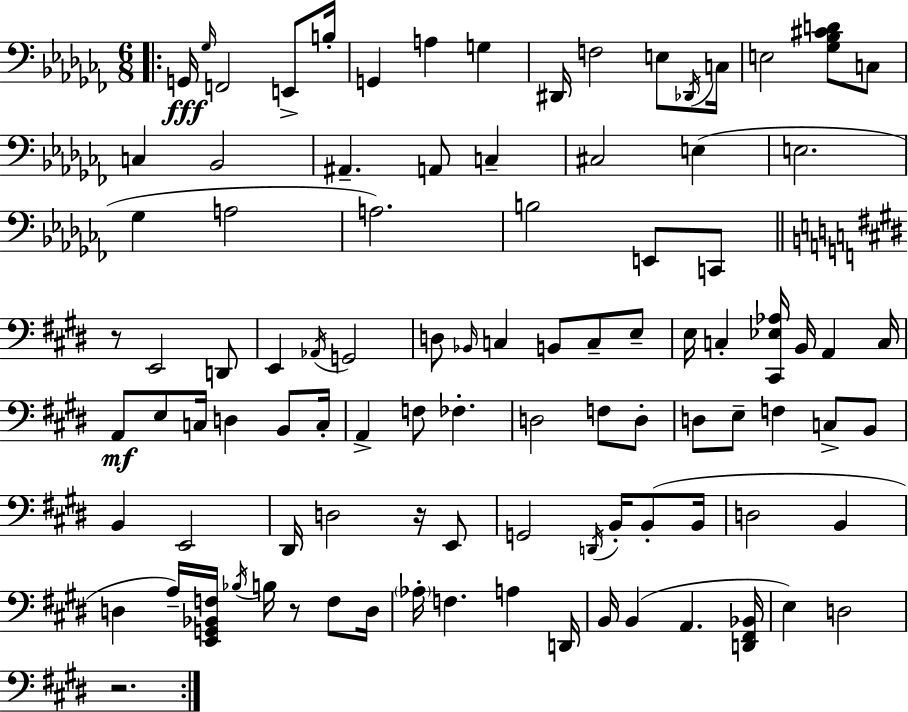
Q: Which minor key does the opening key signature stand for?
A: Ab minor